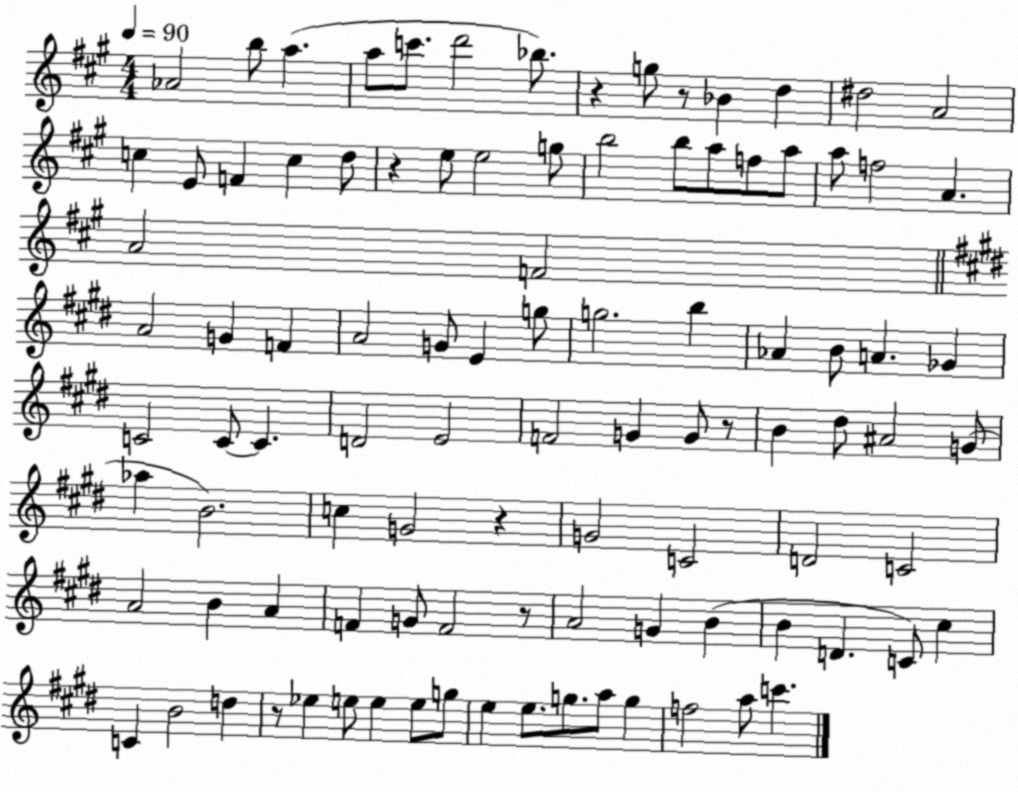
X:1
T:
M:4/4
L:1/8
Q:1/4=90
K:A
_A4 b (=a3 | a =c'3/2 d'4 _b3/2) | z2 =g z _B2 d2 | ^d4 A4 |
=c2 E =F2 =c2 d | z2 e e4 =g | b4 b a =f a | a =f4 A3 |
A4 =F4 ||
K:E
A4 =G2 =F2 | A4 =G E2 =g | =g6 b2 | _A2 B =A3 _G2 |
=C4 =C- =C3 | =D4 E4 | =F4 =G2 =G z | B2 d ^A4 (=G |
_a2 B6) | =c2 =G4 z2 | =G4 =C4 | =D4 =C4 |
A4 B2 A2 | =F2 =G =F4 z | A4 =G2 (B2 | B2 =D3 =C) ^c2 |
=C2 B4 =d2 | z _e2 =e =e2 =e =g | e2 e3/2 =g3/2 a =g2 | =f4 a =c'3 |]